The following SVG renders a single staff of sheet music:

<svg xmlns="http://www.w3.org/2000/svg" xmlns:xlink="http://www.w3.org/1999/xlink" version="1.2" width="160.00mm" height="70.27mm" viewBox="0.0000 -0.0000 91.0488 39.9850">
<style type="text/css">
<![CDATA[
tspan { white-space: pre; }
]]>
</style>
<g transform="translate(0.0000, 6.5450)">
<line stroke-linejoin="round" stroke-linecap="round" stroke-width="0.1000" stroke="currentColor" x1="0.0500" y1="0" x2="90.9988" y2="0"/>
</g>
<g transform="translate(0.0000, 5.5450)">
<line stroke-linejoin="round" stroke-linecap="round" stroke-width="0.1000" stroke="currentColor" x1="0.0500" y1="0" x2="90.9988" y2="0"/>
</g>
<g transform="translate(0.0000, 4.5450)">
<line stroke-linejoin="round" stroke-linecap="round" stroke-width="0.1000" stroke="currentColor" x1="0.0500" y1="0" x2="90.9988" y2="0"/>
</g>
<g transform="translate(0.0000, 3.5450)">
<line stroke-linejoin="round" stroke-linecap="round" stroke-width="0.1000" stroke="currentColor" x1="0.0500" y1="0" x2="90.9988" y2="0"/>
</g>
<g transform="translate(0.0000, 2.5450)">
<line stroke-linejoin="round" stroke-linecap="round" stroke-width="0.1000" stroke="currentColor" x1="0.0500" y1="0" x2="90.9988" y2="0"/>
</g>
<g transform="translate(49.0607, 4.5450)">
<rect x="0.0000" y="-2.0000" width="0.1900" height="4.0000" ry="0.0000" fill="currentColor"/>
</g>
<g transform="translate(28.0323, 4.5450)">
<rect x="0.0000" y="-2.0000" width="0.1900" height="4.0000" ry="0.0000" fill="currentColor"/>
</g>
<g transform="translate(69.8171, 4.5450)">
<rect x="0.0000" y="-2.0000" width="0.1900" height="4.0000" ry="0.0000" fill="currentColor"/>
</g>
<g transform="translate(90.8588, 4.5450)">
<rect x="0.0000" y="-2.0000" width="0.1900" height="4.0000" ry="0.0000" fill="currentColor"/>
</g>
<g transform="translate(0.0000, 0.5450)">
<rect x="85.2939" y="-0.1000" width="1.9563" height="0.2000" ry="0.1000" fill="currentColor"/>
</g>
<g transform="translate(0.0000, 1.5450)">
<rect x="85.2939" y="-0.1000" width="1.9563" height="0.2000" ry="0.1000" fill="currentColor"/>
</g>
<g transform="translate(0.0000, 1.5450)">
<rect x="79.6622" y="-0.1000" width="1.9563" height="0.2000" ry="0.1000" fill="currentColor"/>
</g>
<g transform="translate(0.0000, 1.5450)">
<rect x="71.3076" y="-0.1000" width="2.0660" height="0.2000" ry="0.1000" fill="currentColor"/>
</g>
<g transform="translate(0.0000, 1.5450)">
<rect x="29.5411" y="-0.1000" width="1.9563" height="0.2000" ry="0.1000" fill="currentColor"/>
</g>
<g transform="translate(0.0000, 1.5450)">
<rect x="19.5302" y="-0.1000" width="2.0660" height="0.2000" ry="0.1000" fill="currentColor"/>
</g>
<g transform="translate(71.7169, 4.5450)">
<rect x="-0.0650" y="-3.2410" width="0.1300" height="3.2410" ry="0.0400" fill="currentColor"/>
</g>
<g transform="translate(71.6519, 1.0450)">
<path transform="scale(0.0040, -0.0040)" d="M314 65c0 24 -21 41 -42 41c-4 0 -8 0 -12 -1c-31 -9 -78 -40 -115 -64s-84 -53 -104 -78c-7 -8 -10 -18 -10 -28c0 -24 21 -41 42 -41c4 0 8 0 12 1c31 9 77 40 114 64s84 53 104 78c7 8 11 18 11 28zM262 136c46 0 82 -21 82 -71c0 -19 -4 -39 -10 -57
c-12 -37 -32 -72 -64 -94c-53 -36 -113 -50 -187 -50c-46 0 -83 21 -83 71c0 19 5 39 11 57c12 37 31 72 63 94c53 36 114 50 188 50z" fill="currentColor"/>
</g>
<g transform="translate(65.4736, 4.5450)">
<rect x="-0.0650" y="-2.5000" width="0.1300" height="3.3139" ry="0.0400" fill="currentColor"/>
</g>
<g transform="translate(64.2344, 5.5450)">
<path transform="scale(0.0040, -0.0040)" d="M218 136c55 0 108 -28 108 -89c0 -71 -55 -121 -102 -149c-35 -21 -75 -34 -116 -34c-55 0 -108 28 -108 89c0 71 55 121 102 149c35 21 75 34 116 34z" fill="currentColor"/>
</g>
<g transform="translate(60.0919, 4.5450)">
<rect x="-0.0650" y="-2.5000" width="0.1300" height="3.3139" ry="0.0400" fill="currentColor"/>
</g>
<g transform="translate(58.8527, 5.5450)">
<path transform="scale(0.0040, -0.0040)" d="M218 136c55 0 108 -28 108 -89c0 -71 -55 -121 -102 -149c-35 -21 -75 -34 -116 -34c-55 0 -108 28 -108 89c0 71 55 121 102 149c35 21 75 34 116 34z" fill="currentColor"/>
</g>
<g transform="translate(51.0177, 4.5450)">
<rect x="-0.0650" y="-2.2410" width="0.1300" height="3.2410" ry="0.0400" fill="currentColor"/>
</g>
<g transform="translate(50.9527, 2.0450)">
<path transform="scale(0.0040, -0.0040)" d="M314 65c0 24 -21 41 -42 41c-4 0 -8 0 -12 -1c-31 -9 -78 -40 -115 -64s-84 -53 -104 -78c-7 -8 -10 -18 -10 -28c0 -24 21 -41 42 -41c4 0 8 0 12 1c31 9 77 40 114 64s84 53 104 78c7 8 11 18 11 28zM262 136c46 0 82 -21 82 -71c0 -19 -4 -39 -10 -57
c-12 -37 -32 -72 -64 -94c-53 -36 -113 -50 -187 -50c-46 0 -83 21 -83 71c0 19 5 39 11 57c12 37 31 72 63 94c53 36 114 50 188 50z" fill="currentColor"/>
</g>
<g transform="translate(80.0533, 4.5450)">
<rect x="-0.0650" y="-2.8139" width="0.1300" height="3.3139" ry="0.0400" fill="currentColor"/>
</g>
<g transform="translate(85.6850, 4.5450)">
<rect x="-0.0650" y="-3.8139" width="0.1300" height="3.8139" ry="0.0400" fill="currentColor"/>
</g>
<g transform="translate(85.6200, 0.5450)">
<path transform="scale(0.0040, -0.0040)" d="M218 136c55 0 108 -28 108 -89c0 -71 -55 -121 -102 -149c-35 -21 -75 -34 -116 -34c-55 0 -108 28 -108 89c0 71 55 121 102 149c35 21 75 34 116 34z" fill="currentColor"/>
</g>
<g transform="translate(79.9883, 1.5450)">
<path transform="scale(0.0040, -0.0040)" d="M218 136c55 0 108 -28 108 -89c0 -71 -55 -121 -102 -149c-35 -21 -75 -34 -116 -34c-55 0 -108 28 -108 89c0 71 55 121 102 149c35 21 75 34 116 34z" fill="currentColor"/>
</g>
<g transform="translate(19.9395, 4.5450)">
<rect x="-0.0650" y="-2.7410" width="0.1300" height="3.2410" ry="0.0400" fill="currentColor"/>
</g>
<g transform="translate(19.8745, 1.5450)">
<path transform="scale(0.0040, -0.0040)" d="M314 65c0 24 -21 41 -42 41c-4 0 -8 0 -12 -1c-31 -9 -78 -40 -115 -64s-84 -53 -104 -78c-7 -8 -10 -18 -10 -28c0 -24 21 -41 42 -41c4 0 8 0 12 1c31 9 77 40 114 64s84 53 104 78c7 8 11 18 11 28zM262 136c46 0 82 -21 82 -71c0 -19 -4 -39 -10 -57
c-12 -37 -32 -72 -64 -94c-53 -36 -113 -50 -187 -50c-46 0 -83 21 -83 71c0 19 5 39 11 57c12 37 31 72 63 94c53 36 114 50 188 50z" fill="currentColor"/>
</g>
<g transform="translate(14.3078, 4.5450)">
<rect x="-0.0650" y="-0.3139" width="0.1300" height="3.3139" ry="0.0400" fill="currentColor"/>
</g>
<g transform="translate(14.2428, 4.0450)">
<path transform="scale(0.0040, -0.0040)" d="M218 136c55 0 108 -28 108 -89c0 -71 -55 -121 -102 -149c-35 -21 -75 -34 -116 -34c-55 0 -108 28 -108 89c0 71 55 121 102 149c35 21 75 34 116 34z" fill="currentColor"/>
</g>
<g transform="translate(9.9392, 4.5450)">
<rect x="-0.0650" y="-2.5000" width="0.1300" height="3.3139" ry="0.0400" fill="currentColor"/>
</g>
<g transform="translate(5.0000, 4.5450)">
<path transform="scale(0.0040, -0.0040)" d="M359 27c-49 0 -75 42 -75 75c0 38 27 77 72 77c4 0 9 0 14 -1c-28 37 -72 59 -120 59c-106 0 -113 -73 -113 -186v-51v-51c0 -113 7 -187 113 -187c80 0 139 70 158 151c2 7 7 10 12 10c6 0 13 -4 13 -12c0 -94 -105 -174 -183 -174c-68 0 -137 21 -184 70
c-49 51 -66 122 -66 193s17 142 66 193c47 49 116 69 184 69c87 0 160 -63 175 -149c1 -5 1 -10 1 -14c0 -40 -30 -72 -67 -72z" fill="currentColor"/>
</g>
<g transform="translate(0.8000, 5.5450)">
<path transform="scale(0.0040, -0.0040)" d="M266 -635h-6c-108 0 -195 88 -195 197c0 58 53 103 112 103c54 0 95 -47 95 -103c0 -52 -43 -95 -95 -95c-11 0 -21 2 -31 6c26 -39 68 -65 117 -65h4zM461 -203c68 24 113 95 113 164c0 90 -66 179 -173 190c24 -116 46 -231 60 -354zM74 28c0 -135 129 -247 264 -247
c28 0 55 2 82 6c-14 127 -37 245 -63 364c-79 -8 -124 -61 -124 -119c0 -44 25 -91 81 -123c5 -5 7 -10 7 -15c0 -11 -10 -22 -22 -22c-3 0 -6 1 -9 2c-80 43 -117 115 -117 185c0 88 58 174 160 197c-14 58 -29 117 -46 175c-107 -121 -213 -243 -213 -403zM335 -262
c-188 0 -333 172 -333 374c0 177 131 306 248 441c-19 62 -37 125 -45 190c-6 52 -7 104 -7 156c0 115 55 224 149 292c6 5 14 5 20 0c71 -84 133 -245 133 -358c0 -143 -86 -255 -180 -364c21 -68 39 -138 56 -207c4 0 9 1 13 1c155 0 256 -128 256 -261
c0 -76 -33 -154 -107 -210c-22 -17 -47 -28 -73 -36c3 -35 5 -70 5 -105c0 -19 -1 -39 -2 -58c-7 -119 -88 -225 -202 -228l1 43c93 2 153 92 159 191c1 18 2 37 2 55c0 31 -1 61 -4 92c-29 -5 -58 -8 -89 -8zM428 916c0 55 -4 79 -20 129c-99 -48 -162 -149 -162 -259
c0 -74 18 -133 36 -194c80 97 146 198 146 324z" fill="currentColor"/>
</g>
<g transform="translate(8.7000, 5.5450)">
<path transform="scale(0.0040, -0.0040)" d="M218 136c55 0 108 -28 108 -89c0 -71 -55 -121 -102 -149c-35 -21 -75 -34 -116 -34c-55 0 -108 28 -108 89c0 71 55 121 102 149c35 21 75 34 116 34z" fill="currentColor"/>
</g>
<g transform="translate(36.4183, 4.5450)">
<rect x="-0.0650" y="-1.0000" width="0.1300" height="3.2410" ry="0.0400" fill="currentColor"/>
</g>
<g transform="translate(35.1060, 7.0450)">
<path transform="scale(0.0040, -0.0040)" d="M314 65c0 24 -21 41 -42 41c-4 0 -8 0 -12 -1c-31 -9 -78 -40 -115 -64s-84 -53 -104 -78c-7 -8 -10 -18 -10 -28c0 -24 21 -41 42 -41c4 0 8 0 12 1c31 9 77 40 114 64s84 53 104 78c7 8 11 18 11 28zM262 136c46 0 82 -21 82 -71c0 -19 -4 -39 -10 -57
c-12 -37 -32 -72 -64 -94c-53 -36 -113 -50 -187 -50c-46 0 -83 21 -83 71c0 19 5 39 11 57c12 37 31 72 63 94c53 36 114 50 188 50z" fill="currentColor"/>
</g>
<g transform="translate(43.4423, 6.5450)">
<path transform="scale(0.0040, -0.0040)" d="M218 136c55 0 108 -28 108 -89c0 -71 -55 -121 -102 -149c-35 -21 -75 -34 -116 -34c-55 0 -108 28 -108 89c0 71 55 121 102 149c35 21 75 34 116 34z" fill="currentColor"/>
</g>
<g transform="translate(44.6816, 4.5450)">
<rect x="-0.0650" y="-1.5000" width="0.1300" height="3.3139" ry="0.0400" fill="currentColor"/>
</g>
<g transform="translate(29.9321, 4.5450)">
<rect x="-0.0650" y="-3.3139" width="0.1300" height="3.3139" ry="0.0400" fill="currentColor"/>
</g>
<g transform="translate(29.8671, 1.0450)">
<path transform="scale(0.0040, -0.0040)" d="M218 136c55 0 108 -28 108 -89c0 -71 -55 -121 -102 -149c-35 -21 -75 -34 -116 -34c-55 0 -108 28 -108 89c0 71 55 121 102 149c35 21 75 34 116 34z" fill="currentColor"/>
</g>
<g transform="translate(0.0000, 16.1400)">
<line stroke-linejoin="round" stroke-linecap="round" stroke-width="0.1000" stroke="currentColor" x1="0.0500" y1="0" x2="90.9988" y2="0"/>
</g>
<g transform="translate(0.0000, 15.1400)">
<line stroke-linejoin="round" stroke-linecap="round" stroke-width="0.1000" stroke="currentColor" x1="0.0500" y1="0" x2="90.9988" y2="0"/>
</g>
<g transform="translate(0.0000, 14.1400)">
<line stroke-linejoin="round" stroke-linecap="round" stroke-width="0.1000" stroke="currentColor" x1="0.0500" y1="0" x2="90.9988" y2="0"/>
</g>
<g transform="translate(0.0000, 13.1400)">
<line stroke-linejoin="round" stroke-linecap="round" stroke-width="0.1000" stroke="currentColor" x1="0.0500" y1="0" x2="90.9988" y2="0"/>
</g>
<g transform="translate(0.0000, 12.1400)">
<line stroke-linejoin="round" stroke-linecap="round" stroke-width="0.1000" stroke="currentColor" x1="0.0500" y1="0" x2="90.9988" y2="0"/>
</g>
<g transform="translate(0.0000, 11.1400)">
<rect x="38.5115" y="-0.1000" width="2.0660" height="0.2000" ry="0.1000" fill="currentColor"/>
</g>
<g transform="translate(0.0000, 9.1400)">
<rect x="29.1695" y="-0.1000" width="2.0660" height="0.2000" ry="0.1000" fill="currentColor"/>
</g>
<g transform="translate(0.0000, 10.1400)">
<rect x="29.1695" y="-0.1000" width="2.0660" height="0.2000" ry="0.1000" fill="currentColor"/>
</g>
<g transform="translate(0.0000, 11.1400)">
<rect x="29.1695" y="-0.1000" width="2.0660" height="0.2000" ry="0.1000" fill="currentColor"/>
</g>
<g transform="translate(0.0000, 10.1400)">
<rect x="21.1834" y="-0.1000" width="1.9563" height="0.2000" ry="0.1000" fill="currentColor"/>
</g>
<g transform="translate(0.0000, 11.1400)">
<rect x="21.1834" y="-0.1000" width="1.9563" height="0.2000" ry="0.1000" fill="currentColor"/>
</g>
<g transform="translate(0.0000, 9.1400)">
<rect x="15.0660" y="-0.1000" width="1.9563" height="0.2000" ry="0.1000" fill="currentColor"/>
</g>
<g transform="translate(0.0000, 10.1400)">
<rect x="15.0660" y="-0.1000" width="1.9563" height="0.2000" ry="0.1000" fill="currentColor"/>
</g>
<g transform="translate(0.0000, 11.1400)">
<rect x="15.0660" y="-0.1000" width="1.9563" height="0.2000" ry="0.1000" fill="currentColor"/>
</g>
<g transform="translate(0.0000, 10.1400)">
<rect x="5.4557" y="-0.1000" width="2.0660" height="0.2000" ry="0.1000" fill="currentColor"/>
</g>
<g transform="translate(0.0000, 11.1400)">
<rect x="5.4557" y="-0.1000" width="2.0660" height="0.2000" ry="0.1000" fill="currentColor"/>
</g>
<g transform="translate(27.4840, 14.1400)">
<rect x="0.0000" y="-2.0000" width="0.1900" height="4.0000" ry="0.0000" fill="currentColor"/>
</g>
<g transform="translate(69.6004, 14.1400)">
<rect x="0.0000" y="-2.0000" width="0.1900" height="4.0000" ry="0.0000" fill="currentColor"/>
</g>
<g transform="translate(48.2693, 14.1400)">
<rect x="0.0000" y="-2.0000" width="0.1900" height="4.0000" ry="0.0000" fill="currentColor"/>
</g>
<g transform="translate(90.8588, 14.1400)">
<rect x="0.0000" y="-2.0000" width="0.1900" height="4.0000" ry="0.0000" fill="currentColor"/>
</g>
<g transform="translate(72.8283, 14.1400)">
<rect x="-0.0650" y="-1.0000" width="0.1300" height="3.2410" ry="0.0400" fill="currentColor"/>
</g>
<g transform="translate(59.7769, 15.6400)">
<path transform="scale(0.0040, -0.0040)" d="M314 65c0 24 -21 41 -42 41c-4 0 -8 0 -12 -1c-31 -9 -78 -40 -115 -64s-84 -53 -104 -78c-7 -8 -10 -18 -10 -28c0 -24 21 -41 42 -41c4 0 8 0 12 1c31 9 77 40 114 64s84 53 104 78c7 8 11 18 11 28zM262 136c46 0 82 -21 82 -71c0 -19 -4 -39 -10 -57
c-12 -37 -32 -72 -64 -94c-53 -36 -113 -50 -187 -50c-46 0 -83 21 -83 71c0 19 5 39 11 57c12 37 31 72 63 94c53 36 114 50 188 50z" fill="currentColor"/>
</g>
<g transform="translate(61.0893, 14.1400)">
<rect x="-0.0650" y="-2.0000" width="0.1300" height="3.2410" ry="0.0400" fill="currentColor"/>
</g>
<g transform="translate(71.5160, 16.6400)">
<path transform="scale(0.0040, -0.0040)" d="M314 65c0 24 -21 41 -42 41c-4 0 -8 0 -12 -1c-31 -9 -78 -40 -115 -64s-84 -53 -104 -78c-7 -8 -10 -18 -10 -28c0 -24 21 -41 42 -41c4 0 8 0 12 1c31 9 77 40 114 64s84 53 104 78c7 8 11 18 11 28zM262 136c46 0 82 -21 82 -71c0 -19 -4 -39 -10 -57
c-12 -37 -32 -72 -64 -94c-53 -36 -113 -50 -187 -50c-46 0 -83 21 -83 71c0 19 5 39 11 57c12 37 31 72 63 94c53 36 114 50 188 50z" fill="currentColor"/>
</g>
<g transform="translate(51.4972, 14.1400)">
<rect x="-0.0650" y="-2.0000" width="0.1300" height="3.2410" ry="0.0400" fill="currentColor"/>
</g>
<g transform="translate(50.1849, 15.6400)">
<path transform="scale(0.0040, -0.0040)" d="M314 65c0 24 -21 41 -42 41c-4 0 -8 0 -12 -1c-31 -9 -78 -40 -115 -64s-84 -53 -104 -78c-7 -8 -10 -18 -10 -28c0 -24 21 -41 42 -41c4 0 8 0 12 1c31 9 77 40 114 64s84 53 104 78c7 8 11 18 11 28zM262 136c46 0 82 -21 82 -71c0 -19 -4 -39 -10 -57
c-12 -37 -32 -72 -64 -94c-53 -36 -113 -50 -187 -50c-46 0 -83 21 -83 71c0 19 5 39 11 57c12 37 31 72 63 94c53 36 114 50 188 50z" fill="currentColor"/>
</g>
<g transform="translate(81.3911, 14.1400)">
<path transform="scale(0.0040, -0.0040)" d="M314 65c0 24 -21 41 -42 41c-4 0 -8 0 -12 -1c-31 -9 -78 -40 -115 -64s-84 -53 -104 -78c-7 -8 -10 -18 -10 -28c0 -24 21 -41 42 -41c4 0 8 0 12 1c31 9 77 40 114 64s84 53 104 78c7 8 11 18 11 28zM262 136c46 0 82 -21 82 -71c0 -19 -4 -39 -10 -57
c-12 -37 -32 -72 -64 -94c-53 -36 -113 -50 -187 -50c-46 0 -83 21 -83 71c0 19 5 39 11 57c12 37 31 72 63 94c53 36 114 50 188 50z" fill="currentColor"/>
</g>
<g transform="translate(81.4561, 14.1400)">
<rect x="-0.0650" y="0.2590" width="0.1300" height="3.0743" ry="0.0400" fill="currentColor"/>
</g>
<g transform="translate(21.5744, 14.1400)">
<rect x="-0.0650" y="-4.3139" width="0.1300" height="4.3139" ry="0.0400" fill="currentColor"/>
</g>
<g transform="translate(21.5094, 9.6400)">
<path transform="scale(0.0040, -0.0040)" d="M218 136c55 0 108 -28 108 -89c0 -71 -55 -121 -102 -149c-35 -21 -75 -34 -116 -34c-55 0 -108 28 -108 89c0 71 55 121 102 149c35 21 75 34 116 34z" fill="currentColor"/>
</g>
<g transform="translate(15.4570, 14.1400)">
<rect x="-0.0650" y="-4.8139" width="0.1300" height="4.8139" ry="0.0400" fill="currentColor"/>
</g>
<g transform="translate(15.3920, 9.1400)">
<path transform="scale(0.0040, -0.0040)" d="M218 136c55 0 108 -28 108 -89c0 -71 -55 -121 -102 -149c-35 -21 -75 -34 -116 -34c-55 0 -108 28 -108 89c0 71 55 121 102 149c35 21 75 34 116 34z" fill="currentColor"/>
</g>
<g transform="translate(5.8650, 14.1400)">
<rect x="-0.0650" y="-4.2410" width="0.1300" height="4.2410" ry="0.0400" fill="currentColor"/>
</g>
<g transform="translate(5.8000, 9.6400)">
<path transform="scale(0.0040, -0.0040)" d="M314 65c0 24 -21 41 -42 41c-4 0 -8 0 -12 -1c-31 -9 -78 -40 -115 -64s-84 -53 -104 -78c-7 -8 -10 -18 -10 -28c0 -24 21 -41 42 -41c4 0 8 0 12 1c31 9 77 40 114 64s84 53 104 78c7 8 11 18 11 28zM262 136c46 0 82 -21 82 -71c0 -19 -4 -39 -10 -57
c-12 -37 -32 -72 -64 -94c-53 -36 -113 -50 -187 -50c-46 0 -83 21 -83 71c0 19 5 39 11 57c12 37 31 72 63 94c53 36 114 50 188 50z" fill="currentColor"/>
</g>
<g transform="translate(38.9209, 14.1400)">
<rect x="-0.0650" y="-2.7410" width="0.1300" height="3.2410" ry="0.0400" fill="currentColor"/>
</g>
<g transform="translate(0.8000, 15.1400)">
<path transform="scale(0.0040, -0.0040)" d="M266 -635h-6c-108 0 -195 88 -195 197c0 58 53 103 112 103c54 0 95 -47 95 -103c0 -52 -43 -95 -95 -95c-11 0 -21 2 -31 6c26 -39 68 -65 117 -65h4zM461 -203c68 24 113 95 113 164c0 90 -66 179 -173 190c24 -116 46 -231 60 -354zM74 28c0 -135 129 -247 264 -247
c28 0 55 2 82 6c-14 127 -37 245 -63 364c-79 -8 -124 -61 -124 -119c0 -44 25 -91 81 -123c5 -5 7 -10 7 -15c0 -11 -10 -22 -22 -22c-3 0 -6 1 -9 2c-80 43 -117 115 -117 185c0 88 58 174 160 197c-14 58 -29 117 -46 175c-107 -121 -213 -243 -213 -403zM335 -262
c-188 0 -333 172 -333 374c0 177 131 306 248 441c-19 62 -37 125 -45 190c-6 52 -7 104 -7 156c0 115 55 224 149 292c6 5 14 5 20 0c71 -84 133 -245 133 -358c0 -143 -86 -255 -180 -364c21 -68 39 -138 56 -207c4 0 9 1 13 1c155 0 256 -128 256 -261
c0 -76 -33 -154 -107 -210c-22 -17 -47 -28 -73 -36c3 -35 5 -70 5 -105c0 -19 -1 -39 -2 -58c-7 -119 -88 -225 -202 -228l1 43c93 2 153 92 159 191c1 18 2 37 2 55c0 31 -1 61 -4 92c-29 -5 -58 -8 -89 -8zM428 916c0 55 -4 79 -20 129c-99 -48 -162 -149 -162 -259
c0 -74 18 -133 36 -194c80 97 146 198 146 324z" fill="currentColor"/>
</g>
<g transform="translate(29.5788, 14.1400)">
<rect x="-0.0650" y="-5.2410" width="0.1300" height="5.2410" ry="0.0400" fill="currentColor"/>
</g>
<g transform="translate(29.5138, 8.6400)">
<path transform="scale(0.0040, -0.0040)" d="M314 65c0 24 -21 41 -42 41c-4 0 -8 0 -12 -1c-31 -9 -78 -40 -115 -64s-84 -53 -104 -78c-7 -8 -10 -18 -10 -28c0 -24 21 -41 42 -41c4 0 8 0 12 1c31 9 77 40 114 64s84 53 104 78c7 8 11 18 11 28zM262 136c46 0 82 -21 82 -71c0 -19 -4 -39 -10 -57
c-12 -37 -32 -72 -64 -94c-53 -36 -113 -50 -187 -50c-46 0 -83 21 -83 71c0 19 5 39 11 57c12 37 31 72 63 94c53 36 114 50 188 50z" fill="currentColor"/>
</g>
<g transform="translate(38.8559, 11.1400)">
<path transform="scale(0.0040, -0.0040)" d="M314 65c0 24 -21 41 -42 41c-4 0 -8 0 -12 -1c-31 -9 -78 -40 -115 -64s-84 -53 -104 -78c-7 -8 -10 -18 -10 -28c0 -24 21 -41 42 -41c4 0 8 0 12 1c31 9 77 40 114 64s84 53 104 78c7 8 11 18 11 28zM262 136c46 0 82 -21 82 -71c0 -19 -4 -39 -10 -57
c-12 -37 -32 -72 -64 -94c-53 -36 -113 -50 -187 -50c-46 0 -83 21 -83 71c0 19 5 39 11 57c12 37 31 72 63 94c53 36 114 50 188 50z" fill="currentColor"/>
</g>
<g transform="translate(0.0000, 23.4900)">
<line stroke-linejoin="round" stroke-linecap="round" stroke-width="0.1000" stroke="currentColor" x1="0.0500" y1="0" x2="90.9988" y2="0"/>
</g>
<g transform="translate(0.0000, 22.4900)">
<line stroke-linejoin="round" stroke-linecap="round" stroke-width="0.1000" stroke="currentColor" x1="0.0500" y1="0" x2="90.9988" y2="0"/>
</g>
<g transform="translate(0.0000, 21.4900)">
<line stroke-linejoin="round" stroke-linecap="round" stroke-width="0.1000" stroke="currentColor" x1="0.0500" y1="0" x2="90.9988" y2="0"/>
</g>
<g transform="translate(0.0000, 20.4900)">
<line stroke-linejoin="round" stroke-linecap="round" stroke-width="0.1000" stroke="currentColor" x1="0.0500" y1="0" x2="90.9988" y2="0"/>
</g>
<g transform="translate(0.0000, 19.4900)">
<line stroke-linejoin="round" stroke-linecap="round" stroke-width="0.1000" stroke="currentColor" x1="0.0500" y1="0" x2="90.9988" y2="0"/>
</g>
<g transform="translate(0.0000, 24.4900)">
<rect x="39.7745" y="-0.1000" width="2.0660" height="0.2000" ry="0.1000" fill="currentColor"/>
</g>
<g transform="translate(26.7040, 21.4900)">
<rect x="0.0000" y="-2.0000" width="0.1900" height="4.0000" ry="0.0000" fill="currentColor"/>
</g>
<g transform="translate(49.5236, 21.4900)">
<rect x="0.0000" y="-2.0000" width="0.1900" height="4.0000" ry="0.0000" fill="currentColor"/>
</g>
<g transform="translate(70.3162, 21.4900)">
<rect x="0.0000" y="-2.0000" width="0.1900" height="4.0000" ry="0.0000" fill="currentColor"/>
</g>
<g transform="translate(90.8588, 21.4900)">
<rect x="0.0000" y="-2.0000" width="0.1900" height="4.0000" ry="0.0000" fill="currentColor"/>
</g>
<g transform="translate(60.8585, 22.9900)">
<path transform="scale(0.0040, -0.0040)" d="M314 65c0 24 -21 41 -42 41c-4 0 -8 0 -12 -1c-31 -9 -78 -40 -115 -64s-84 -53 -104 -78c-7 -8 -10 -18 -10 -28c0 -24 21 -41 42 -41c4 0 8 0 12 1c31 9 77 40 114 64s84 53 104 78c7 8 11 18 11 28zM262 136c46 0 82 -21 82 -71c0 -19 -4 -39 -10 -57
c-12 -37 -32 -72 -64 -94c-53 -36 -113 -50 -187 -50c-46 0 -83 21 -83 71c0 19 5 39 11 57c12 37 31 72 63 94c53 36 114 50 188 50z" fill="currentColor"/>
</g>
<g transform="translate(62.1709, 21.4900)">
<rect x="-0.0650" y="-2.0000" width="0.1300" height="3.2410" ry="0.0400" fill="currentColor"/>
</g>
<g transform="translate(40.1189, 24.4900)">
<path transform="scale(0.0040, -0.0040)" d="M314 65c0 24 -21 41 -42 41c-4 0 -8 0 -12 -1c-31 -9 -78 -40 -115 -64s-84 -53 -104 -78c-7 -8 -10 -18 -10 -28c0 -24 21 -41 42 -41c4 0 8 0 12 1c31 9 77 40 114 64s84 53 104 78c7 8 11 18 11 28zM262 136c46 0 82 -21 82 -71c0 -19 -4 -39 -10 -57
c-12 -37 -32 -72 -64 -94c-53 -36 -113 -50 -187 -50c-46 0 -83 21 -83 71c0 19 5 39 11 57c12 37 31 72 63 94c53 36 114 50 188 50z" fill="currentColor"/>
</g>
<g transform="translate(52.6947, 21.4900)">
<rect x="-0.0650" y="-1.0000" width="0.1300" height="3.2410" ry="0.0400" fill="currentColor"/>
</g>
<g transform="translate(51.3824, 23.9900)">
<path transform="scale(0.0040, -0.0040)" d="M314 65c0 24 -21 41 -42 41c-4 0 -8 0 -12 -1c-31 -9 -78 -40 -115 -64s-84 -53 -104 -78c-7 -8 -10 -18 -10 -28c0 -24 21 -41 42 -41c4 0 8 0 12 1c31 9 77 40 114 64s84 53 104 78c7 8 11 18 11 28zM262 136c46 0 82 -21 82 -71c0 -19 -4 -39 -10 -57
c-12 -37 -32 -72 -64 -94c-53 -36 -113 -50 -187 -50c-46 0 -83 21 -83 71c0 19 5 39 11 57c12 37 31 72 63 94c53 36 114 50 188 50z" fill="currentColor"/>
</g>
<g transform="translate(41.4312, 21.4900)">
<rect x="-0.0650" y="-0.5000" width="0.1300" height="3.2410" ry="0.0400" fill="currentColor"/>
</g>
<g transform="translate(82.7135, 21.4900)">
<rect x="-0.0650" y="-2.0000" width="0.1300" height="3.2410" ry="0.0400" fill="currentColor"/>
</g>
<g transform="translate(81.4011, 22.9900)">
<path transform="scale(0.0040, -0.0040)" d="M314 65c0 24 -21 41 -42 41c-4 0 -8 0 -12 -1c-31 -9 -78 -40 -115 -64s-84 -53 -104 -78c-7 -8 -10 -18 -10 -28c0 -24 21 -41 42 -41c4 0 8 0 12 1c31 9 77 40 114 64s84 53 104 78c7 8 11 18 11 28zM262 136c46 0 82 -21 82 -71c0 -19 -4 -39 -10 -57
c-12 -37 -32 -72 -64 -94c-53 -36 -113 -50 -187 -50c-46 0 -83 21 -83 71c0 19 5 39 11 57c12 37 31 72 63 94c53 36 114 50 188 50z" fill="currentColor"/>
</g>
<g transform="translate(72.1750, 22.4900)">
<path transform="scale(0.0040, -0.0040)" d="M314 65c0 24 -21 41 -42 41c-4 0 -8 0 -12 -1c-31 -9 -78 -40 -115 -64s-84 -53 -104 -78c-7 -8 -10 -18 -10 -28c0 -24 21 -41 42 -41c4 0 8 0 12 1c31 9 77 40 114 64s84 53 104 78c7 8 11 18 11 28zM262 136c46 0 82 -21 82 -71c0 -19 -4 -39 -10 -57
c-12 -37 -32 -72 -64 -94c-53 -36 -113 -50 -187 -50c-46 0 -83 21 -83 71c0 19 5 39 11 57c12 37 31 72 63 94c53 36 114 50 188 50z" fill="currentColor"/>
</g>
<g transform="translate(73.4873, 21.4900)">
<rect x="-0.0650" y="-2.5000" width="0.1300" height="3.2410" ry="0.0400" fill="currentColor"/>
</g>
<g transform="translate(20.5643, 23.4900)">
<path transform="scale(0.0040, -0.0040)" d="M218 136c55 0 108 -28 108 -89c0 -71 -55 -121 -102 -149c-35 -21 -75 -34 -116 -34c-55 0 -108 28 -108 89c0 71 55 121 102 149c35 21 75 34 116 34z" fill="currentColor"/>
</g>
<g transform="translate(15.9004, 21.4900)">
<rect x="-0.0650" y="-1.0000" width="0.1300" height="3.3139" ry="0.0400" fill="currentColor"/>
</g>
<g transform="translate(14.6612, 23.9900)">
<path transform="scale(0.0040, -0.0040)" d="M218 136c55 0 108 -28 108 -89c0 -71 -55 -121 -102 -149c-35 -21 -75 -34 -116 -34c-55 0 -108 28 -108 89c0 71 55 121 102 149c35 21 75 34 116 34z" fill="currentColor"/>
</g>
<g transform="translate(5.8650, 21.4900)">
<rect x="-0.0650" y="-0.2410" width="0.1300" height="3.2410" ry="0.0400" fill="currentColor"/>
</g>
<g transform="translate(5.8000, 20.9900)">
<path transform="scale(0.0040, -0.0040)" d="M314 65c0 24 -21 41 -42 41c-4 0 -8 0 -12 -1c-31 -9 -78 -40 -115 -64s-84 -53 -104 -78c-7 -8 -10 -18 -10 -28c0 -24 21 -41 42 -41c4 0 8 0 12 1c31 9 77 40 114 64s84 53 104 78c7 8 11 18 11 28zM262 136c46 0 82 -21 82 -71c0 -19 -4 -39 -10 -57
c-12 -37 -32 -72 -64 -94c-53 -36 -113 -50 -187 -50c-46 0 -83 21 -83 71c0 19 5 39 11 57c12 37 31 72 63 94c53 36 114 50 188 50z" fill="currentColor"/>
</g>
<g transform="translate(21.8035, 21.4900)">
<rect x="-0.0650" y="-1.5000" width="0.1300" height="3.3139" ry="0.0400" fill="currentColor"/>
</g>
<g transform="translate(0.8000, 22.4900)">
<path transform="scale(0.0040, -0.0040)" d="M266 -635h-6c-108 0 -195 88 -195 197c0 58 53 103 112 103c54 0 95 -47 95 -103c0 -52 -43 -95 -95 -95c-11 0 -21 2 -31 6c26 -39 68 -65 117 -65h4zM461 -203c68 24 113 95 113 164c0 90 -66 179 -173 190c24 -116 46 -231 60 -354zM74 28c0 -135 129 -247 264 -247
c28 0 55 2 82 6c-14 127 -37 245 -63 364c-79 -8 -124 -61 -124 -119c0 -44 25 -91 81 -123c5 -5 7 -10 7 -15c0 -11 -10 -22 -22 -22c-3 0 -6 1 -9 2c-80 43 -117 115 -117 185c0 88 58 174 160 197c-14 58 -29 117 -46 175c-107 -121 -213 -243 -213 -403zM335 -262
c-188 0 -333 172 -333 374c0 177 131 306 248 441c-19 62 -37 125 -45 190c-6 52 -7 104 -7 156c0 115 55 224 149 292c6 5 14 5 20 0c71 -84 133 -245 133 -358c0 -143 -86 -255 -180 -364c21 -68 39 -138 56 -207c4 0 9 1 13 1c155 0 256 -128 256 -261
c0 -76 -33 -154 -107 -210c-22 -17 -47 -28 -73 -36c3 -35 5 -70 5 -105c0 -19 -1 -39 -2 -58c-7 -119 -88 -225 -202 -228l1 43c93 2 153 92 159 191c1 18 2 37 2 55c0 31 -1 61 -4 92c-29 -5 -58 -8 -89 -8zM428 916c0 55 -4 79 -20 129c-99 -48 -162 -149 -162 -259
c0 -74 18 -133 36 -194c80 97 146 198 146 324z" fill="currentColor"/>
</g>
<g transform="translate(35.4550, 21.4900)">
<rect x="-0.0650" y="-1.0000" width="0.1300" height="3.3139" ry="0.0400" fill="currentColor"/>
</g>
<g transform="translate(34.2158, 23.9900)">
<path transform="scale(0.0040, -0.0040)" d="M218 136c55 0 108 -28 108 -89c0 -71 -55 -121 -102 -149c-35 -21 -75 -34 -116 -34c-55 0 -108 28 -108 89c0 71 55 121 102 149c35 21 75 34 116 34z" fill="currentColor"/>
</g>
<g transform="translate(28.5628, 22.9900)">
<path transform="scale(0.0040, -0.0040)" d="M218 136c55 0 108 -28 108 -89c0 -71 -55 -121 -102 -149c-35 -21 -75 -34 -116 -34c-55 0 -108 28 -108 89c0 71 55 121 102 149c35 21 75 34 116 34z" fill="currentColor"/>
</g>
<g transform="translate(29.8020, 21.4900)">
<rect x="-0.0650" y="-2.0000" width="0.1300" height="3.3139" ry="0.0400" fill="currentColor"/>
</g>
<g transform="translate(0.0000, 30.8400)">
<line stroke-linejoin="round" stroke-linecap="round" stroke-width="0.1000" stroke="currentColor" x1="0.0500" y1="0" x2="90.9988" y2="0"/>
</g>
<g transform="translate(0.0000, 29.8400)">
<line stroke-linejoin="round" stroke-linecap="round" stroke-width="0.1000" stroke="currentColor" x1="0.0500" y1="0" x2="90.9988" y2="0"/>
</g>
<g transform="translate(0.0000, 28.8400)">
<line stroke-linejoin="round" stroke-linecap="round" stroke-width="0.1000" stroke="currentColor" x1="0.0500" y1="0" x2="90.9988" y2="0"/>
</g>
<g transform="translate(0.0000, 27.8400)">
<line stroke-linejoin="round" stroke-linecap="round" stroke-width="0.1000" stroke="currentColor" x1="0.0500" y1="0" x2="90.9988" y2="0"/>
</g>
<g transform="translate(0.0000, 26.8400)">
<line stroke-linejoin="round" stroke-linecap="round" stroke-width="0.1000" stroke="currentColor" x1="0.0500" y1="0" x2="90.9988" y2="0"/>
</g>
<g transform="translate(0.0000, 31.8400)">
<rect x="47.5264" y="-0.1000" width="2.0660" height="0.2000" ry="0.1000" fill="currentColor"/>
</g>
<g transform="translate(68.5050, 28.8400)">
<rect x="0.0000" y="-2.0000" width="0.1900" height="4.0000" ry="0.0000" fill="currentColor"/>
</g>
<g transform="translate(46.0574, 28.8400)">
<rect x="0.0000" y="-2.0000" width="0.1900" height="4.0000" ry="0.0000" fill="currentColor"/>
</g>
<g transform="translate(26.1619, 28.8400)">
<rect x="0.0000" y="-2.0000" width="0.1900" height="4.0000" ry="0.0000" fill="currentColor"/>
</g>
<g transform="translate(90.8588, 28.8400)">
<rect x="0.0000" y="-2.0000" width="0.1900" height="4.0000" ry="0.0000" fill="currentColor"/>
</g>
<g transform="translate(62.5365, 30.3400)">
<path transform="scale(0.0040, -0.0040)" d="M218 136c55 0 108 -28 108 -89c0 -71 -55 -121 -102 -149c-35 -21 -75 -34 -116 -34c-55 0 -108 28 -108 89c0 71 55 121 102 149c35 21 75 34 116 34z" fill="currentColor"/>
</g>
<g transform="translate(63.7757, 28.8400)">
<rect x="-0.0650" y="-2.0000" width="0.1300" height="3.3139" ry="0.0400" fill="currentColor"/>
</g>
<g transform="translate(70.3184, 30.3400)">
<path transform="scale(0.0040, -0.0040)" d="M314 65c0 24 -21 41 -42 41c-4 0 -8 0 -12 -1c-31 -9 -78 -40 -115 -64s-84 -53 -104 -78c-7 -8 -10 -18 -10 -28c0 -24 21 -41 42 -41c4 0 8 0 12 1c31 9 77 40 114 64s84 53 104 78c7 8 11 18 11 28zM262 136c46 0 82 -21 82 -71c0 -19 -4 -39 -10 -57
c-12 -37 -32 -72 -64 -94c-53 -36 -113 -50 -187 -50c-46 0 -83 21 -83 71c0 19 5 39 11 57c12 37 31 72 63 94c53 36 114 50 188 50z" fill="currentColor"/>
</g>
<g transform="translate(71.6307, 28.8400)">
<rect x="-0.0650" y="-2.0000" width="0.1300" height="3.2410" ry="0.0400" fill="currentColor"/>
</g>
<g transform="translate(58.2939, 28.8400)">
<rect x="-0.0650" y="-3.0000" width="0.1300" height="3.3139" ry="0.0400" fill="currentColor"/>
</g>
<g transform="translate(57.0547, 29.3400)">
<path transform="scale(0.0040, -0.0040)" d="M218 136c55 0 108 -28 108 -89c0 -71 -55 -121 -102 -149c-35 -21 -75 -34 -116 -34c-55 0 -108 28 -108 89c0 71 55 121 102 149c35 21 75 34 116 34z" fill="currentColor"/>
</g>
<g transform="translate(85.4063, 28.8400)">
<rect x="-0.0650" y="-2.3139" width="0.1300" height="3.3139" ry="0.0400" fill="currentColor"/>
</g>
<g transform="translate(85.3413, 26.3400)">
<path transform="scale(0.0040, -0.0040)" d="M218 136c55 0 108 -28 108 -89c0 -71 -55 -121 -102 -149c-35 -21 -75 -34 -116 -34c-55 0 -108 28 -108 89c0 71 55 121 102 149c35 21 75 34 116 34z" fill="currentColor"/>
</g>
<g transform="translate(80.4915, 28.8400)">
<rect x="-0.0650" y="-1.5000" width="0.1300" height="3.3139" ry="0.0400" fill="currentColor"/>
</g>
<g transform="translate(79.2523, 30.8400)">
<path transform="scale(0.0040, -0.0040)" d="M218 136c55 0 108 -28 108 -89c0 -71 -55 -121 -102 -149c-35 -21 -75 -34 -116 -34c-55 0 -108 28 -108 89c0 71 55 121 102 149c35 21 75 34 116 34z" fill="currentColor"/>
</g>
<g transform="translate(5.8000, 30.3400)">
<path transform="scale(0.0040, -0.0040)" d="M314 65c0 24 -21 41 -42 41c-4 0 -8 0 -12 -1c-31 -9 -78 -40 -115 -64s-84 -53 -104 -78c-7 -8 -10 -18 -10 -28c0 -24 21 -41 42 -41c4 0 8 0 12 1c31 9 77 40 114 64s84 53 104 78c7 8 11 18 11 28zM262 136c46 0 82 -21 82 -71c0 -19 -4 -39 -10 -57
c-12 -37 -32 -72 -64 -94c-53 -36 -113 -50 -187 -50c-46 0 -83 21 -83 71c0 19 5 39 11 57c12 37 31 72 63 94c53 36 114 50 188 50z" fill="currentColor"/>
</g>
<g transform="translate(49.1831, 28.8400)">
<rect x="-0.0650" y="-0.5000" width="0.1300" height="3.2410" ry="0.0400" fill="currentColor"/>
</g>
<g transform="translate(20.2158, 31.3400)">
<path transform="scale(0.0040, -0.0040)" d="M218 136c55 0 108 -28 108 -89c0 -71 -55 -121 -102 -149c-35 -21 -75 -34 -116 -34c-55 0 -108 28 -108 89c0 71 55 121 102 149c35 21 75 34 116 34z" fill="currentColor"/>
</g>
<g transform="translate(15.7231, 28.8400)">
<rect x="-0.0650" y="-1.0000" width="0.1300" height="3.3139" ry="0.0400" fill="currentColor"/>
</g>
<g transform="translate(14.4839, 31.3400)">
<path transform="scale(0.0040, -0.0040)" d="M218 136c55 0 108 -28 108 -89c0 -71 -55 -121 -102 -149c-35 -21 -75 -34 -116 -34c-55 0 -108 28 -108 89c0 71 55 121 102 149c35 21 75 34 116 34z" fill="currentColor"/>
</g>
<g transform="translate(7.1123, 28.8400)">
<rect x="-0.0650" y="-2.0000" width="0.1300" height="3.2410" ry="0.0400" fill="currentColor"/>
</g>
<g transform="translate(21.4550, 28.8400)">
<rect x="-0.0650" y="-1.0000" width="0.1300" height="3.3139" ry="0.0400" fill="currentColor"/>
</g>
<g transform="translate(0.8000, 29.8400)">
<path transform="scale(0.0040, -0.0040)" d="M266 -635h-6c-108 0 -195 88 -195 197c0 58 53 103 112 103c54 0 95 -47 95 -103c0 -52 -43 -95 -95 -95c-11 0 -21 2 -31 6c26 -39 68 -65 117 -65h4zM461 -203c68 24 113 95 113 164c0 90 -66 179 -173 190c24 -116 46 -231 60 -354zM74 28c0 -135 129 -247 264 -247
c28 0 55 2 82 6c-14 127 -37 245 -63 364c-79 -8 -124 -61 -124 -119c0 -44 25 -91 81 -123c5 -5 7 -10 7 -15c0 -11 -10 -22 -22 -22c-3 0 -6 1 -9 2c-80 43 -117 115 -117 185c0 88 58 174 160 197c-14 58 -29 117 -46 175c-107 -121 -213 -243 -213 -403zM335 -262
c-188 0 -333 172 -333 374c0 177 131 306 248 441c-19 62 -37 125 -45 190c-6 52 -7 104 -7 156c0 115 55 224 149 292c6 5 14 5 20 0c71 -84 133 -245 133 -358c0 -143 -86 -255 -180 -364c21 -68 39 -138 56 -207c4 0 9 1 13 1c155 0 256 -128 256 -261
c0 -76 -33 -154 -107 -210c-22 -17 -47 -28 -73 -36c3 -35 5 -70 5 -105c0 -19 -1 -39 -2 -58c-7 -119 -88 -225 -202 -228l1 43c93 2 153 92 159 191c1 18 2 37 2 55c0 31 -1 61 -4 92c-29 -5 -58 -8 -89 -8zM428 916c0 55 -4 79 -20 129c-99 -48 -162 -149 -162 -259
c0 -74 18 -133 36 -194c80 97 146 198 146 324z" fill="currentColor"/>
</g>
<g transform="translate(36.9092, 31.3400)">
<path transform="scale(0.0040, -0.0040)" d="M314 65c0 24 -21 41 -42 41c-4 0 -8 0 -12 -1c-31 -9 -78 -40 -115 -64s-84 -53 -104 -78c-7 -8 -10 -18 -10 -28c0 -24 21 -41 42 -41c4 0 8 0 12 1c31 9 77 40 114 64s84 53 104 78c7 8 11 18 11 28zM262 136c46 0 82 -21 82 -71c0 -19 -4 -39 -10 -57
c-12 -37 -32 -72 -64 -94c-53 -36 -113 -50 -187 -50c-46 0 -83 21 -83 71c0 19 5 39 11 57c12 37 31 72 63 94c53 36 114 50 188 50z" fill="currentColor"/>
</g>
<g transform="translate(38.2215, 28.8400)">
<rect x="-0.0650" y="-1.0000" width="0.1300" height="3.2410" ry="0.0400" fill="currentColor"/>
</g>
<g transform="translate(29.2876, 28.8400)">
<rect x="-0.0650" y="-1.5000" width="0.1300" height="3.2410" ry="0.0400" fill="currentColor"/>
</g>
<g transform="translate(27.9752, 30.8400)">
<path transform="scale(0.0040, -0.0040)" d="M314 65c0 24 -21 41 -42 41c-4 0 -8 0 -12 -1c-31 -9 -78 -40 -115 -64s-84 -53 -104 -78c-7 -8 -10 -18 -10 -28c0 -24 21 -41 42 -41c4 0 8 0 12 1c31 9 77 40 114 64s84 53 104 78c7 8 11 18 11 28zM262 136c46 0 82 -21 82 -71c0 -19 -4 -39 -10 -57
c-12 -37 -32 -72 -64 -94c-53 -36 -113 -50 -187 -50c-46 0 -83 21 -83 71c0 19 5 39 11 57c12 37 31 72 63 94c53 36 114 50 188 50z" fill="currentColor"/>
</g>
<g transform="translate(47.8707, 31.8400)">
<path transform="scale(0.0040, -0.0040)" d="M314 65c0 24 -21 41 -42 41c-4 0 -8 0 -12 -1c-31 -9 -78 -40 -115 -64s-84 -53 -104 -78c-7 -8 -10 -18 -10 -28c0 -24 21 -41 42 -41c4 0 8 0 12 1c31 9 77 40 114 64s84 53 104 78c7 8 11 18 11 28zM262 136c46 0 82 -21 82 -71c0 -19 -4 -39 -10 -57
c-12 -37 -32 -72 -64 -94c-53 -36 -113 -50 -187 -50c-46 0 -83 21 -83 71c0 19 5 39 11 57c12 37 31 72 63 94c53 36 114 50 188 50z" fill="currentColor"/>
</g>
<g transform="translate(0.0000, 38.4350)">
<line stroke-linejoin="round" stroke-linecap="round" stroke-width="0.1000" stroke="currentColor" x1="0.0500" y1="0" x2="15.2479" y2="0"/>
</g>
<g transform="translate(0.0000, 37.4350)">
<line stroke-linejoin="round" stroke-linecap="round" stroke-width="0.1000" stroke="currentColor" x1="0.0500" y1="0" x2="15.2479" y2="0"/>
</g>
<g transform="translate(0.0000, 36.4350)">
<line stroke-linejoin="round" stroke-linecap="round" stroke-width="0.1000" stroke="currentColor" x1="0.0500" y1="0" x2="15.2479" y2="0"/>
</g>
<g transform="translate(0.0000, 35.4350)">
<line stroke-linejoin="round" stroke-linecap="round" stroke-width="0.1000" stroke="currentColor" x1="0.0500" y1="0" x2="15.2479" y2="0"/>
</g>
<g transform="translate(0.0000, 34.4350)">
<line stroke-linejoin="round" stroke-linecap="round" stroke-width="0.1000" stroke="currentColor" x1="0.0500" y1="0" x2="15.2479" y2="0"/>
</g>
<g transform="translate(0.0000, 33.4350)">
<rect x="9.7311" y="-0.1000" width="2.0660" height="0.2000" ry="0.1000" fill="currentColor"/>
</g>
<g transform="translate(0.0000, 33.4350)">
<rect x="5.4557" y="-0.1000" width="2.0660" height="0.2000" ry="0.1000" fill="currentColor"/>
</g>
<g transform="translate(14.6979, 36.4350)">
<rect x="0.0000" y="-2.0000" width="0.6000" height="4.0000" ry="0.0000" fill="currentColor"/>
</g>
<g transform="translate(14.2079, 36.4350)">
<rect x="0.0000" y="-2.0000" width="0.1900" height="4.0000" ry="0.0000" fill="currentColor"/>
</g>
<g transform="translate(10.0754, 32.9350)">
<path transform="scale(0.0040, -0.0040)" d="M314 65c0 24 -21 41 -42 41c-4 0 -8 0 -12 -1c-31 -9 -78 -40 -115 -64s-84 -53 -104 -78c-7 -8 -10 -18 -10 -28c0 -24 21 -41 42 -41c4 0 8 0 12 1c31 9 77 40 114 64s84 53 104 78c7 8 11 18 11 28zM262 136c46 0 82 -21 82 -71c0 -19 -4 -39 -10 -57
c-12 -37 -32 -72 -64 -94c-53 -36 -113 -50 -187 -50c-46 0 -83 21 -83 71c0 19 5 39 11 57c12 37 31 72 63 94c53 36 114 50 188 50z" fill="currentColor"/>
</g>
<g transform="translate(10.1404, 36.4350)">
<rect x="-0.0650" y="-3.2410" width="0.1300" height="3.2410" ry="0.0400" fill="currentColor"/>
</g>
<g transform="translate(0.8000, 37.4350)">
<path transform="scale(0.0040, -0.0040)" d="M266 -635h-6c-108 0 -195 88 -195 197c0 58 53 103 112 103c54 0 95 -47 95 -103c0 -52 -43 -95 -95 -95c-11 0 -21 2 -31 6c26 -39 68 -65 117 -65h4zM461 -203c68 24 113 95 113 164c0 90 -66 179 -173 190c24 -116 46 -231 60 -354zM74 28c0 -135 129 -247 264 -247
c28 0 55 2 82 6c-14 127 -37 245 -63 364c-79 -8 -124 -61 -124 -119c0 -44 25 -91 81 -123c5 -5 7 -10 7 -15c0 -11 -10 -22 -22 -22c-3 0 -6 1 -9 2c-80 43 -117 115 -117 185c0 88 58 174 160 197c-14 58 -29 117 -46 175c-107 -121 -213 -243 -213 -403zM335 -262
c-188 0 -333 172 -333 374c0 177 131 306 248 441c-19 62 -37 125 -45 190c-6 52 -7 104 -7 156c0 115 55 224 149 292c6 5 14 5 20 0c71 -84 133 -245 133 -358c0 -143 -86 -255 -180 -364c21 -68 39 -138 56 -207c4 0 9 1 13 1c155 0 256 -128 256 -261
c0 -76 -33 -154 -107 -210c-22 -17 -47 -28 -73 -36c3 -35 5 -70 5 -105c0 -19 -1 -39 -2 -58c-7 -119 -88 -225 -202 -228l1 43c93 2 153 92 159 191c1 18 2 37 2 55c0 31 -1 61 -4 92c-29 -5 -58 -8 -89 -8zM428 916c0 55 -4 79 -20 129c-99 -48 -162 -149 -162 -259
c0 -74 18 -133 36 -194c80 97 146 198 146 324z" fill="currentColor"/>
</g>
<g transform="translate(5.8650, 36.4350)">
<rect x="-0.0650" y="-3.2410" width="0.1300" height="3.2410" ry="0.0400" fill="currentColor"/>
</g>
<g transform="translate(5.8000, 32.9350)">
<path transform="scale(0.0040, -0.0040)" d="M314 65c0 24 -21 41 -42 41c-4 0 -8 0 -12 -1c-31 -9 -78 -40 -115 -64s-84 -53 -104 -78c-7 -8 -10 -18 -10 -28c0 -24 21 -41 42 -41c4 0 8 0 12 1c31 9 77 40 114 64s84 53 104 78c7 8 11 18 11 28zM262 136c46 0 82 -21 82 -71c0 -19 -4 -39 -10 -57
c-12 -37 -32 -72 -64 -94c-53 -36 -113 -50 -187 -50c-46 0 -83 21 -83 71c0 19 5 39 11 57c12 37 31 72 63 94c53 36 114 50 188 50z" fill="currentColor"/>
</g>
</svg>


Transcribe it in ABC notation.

X:1
T:
M:C
L:1/8
K:C
G2 c2 a4 | b2 D4 E2 | g4 G2 G2 | b4 a2 c'2 |
d'4 e'2 d'2 | f'4 a4 | F4 F4 | D4 B4 |
c4 D2 E2 | F2 D2 C4 | D4 F4 | G4 F4 |
F4 D2 D2 | E4 D4 | C4 A2 F2 | F4 E2 g2 |
b4 b4 |]